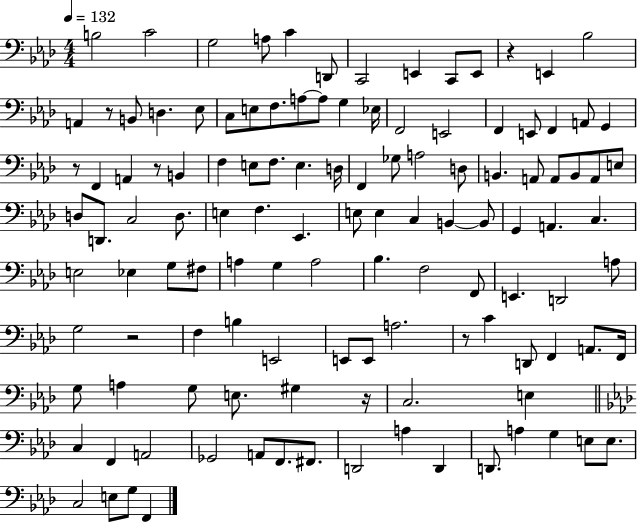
B3/h C4/h G3/h A3/e C4/q D2/e C2/h E2/q C2/e E2/e R/q E2/q Bb3/h A2/q R/e B2/e D3/q. Eb3/e C3/e E3/e F3/e. A3/e A3/e G3/q Eb3/s F2/h E2/h F2/q E2/e F2/q A2/e G2/q R/e F2/q A2/q R/e B2/q F3/q E3/e F3/e. E3/q. D3/s F2/q Gb3/e A3/h D3/e B2/q. A2/e A2/e B2/e A2/e E3/e D3/e D2/e. C3/h D3/e. E3/q F3/q. Eb2/q. E3/e E3/q C3/q B2/q B2/e G2/q A2/q. C3/q. E3/h Eb3/q G3/e F#3/e A3/q G3/q A3/h Bb3/q. F3/h F2/e E2/q. D2/h A3/e G3/h R/h F3/q B3/q E2/h E2/e E2/e A3/h. R/e C4/q D2/e F2/q A2/e. F2/s G3/e A3/q G3/e E3/e. G#3/q R/s C3/h. E3/q C3/q F2/q A2/h Gb2/h A2/e F2/e. F#2/e. D2/h A3/q D2/q D2/e. A3/q G3/q E3/e E3/e. C3/h E3/e G3/e F2/q